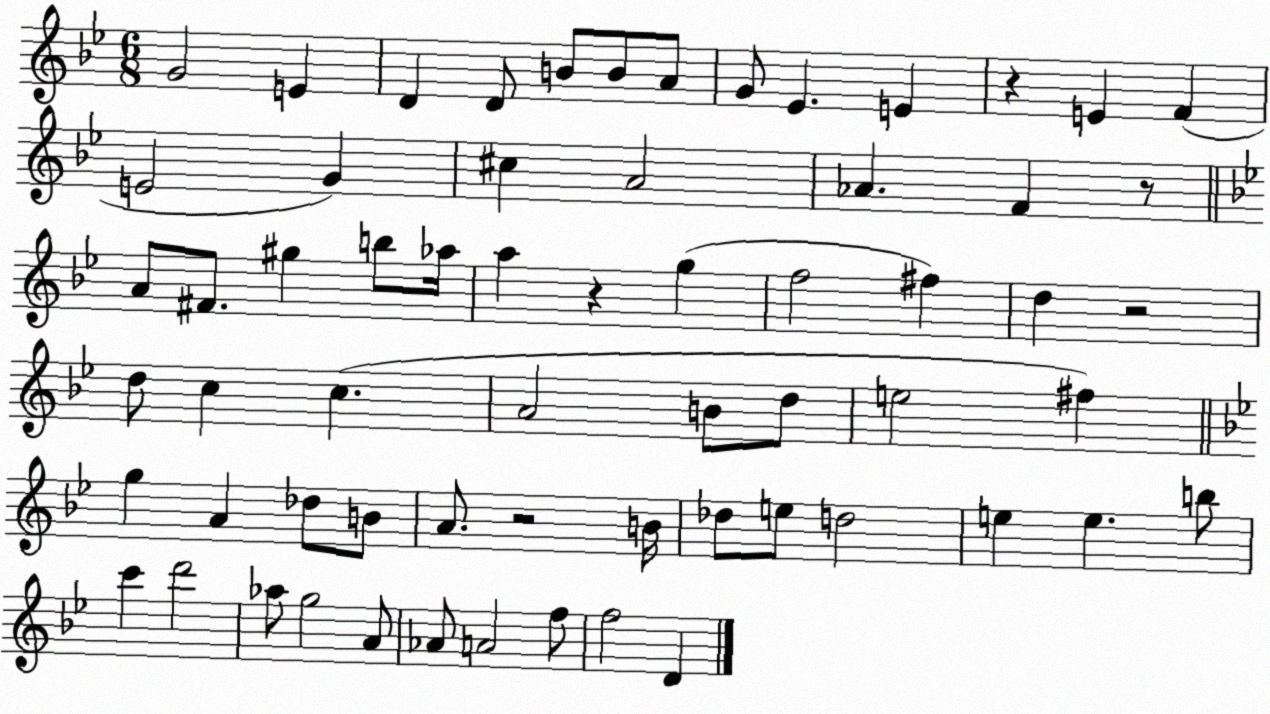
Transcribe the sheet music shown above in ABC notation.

X:1
T:
M:6/8
L:1/8
K:Bb
G4 =E2 | D2 D =B =B A | G E3 =E2 | z2 =E2 (F2 |
=E4 G2) | ^c2 A4 | _A3 F2 z ||
K:Gm
A ^F3/2 ^g2 =b _a/2 | a2 z2 (g2 | f4 ^f2) | d2 z4 |
d c2 (c3 | A4 =B d | =e4 ^f2) ||
K:Bb
g2 A2 _d =B | A3/2 z4 =B/2 | _d =e =d4 | =e2 =e3 =b |
c'2 d'4 | _a g4 =A | _A =A4 f | f4 D2 |]